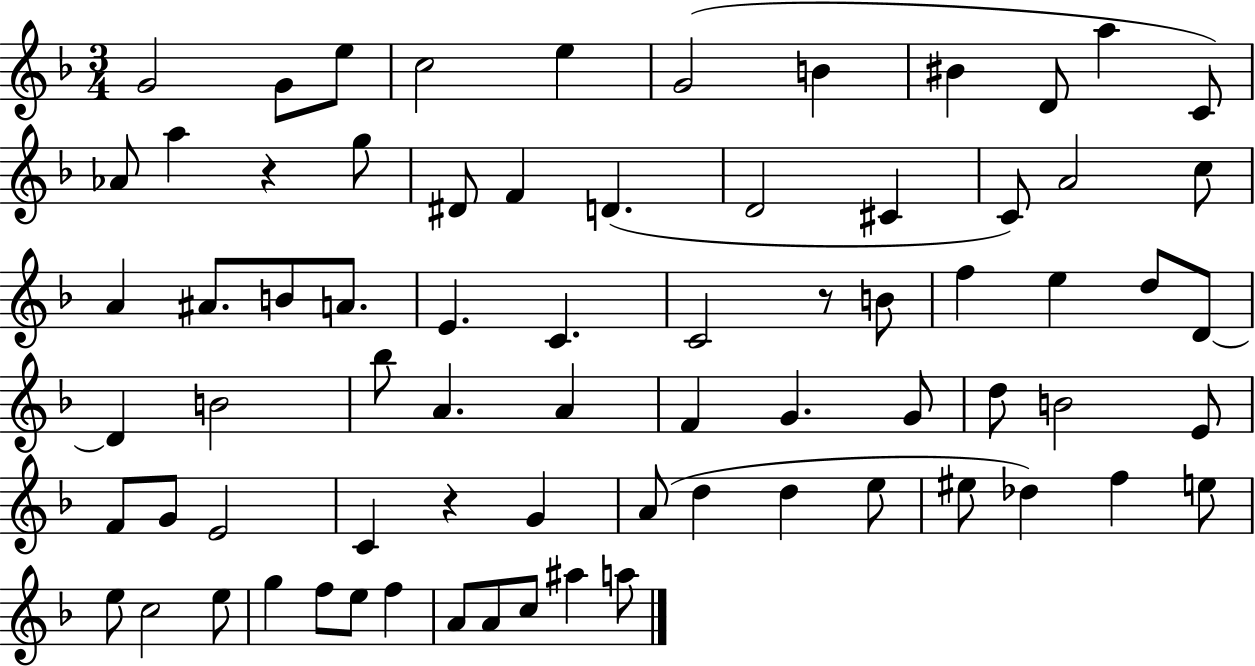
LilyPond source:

{
  \clef treble
  \numericTimeSignature
  \time 3/4
  \key f \major
  g'2 g'8 e''8 | c''2 e''4 | g'2( b'4 | bis'4 d'8 a''4 c'8) | \break aes'8 a''4 r4 g''8 | dis'8 f'4 d'4.( | d'2 cis'4 | c'8) a'2 c''8 | \break a'4 ais'8. b'8 a'8. | e'4. c'4. | c'2 r8 b'8 | f''4 e''4 d''8 d'8~ | \break d'4 b'2 | bes''8 a'4. a'4 | f'4 g'4. g'8 | d''8 b'2 e'8 | \break f'8 g'8 e'2 | c'4 r4 g'4 | a'8( d''4 d''4 e''8 | eis''8 des''4) f''4 e''8 | \break e''8 c''2 e''8 | g''4 f''8 e''8 f''4 | a'8 a'8 c''8 ais''4 a''8 | \bar "|."
}